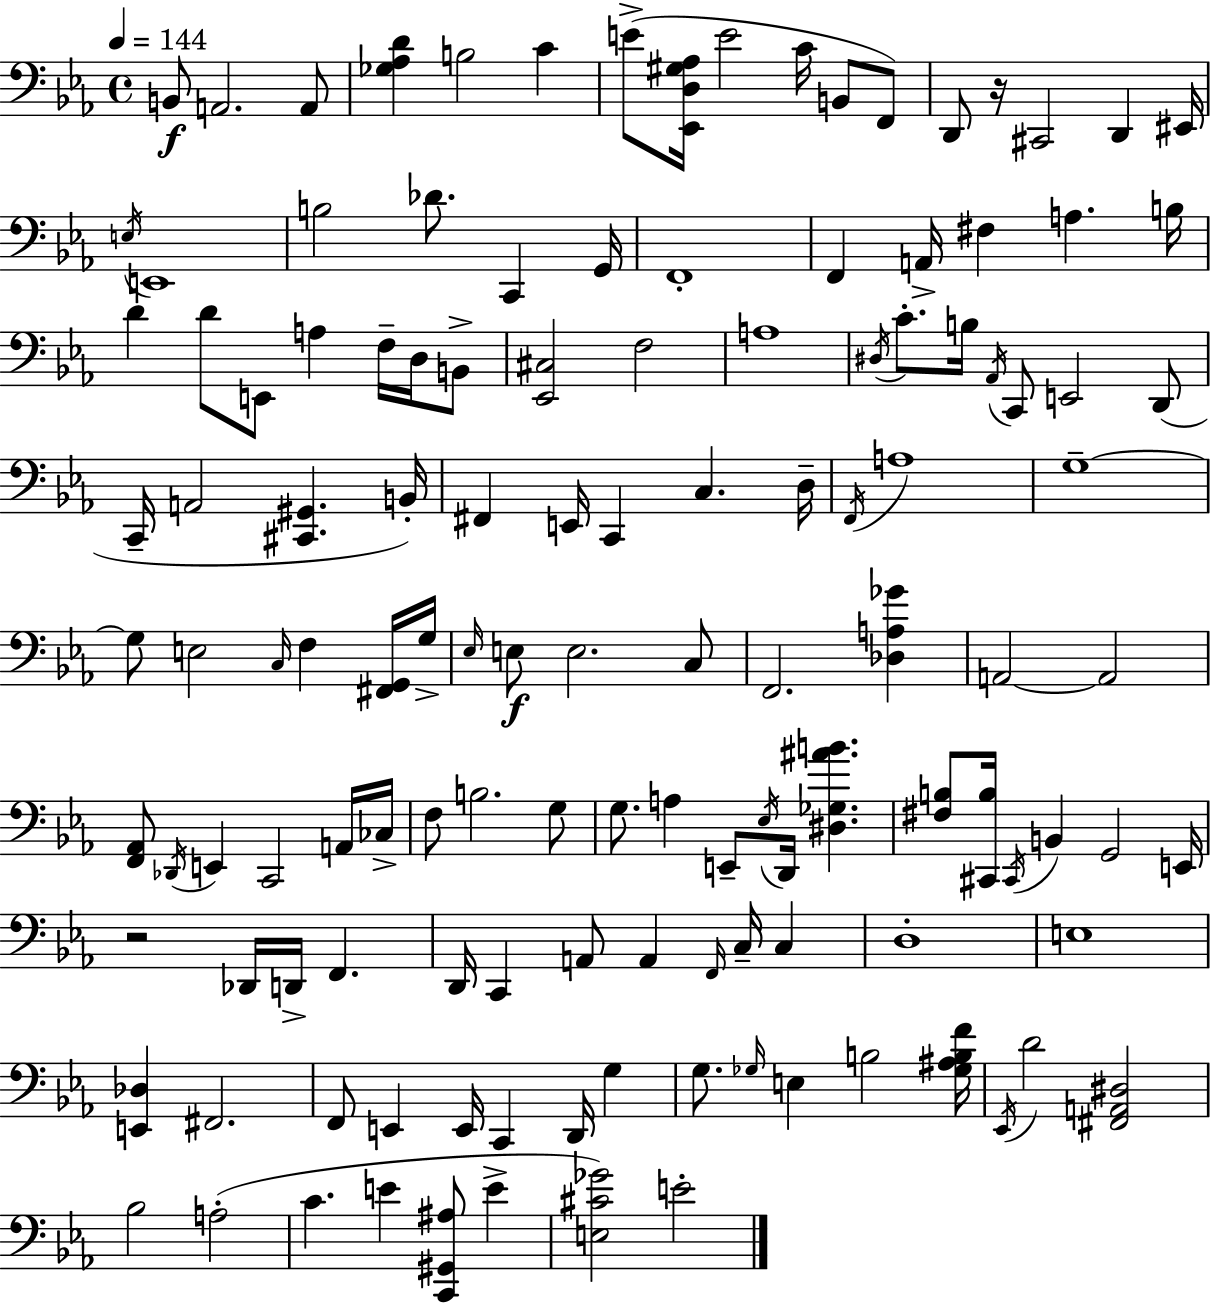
X:1
T:
M:C
L:1/8
Q:1/4=144
K:Cm clef=bass
!f!=B,, =A,,6 =A,, | [_G,A,D]2 =B,4 C2 | (!accent!=E [_E,,D,^G,A,]/2 =E4 C/2 =B,, F,,) | D,, z/2 ^C,,4 D,,2 ^E,,/2 |
{/=E,/2} =E,,8 | =B,4 _D3/2 C,,2 G,,/2 | .F,,8 | F,,2 !accent!=A,,/2 ^F,2 =A,3 =B,/2 |
D2 D =E,, =A,2 !tenuto!F,/2 D,/2 !accent!=B,, | [E,,^C,]4 F,4 | =A,8 | {/^D,/2} .C3/2 =B,/2 {/A,,/2} C,, =E,,4 (=D,, |
!tenuto!C,,/2 =A,,4 [^C,,^G,,]3 .=B,,/2) | ^F,,2 =E,,/2 C,,2 C,3 !tenuto!D,/2 | {/F,,/2} =A,8 | !tenuto!G,8- |
G, =E,4 {C,/2} F,2 [^F,,G,,]/2 !accent!G,/2 | {E,/2} !f!=E, =E,6 C, | F,,6 [_D,=A,_G]2 | =A,,4- =A,,4 |
[F,,A,,] {/_D,,/2} =E,,2 C,,4 =A,,/2 !accent!_C,/2 | F, =B,6 G, | G,3/2 =A,2 !tenuto!=E,, {/_E,/2} D,,/2 [^D,_G,^A=B]3 | [^F,=B,] [^C,,=B,]/2 {/^C,,/2} =B,,2 G,,4 =E,,/2 |
z4 _D,,/2 !accent!=D,,/2 F,,3 | D,,/2 C,,2 =A,, =A,,2 {F,,/2} !tenuto!C,/2 C,2 | .D,8 | =E,8 |
[=E,,_D,]2 ^F,,6 | F,, =E,,2 =E,,/2 C,,2 D,,/2 G,2 | G,3/2 {_G,/2} =E,2 =B,4 [_G,^A,=B,F]/2 | {/E,,/2} D4 [^F,,=A,,^D,]4 |
B,4 (.=A,4 | C3 =E2 [C,,^G,,^A,] !accent!=E2 | [=E,^C_G]4) .=E4 |]